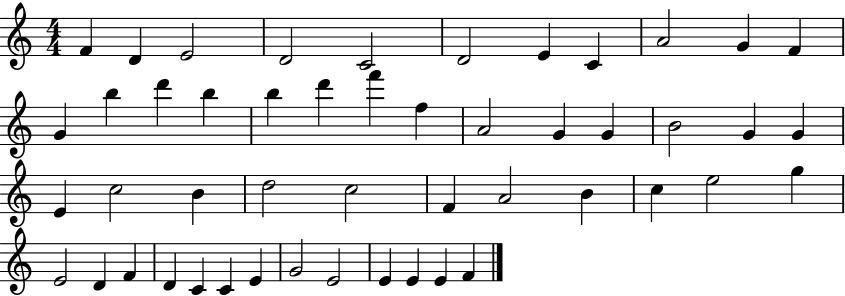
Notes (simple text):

F4/q D4/q E4/h D4/h C4/h D4/h E4/q C4/q A4/h G4/q F4/q G4/q B5/q D6/q B5/q B5/q D6/q F6/q F5/q A4/h G4/q G4/q B4/h G4/q G4/q E4/q C5/h B4/q D5/h C5/h F4/q A4/h B4/q C5/q E5/h G5/q E4/h D4/q F4/q D4/q C4/q C4/q E4/q G4/h E4/h E4/q E4/q E4/q F4/q